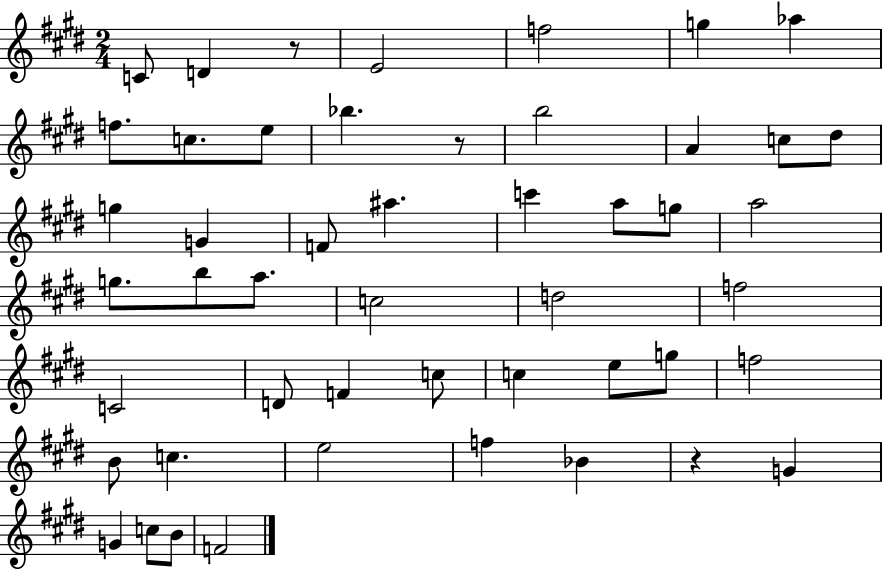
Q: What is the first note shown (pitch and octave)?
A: C4